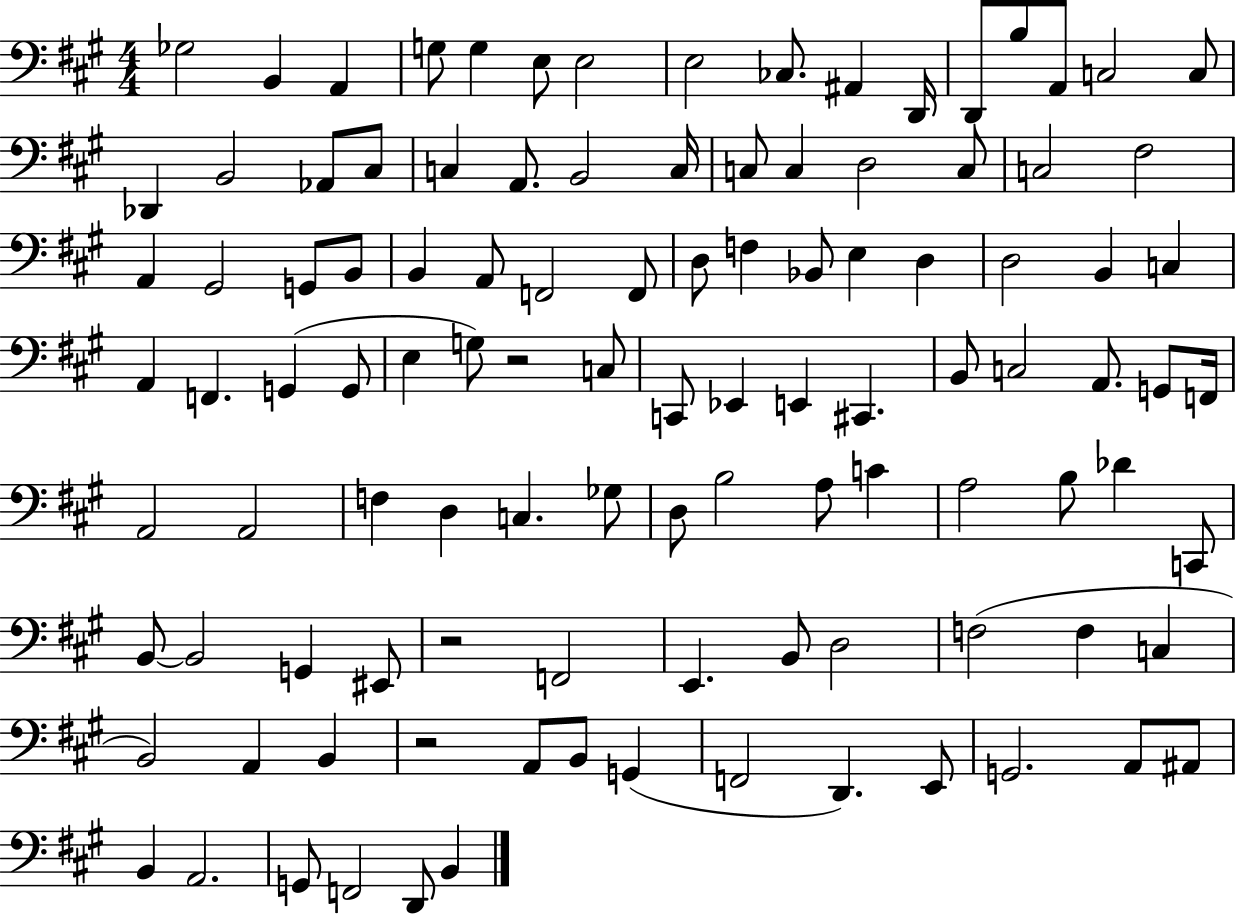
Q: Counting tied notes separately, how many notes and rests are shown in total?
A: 108